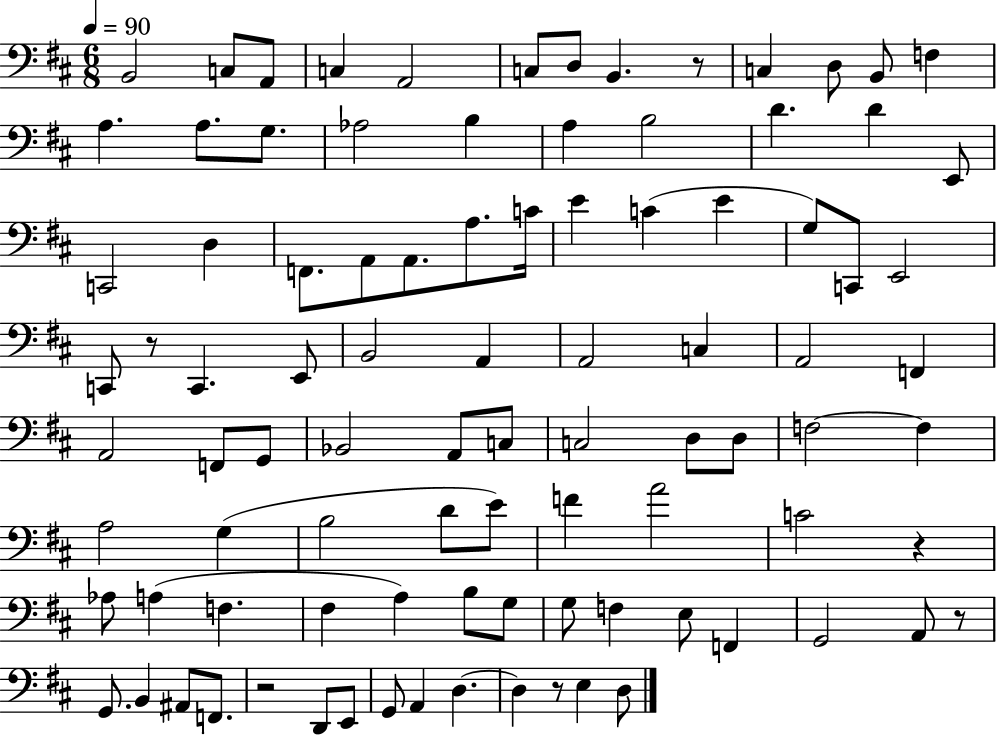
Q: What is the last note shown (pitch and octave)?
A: D3